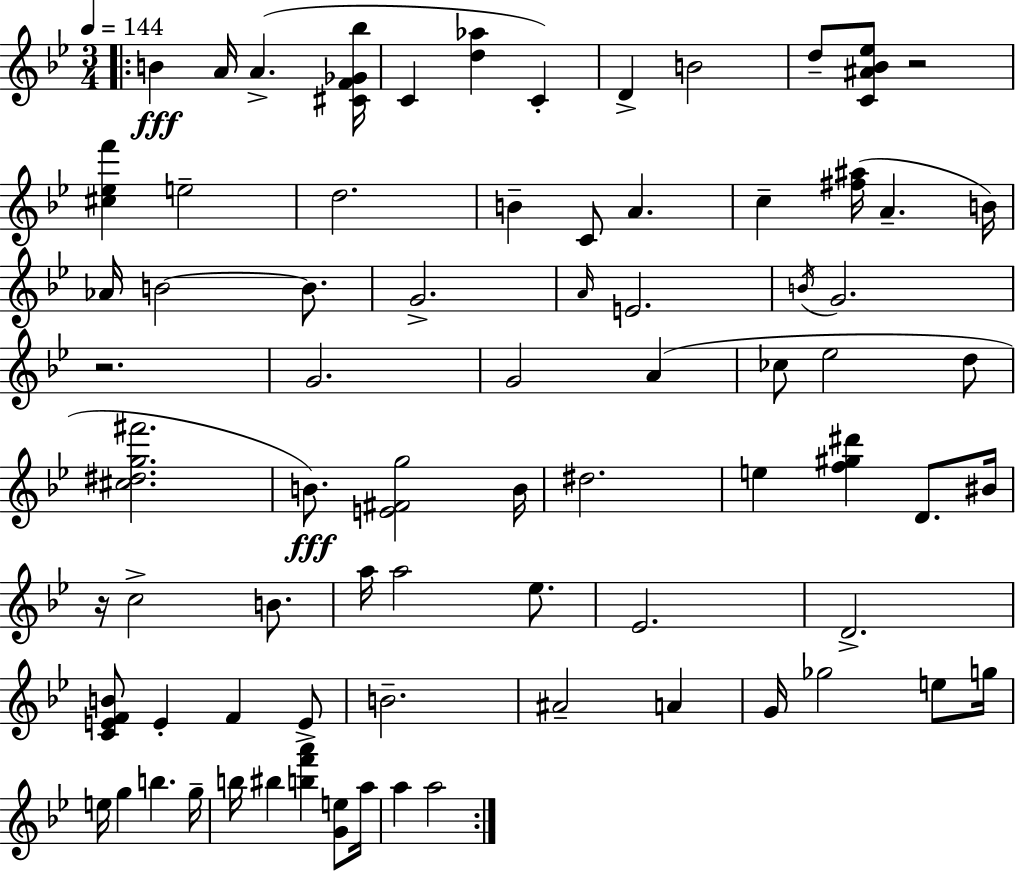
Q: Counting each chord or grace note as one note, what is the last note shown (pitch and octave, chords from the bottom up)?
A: A5